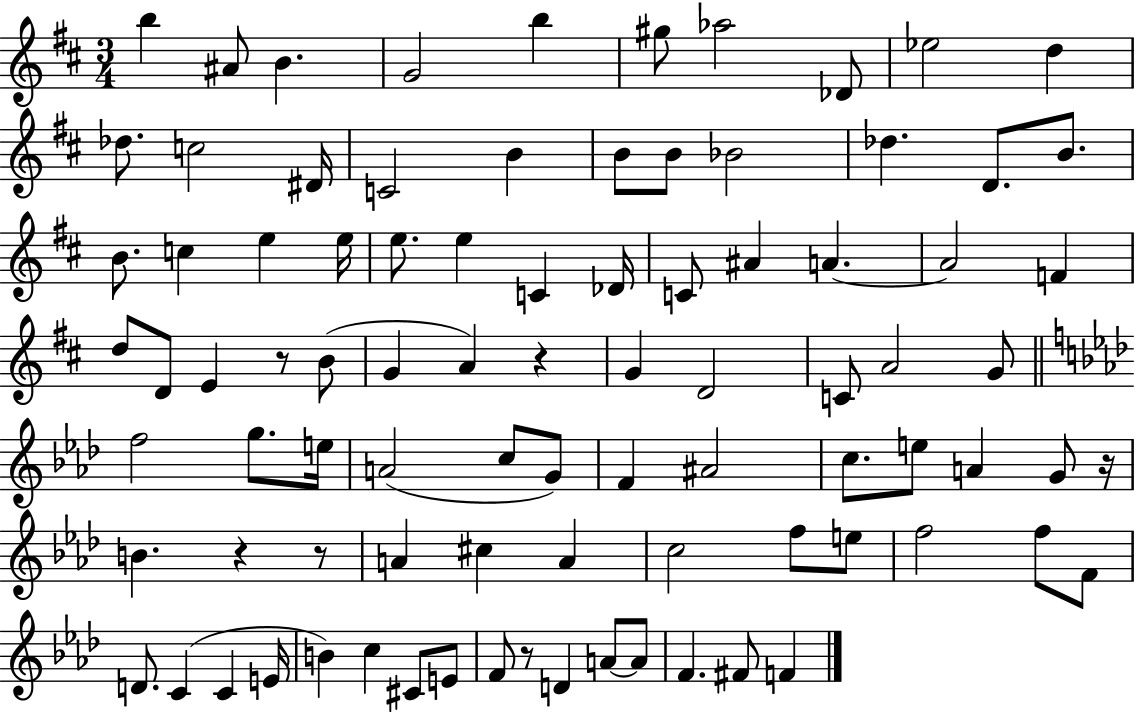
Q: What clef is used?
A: treble